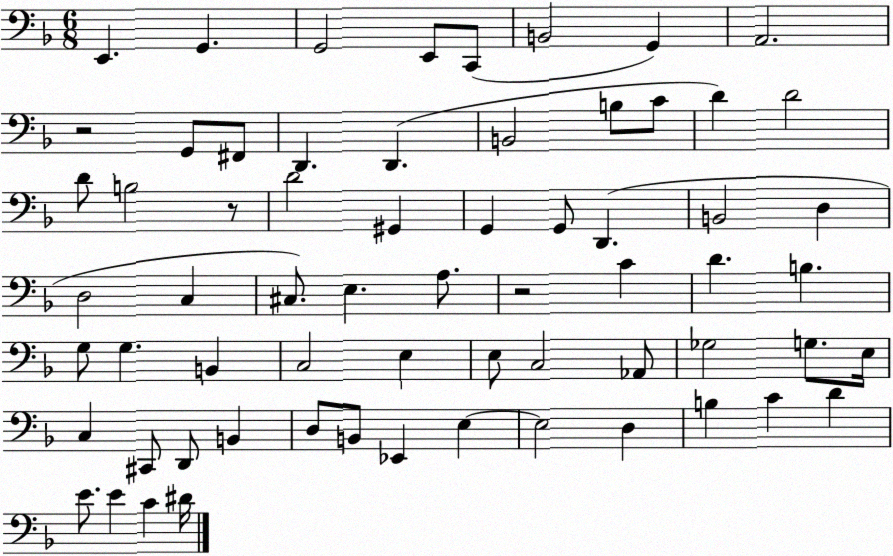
X:1
T:
M:6/8
L:1/8
K:F clef=bass
E,,3 G,,3 | G,,4 E,, (C,, | =B,,4 G,,2) | A,,6 |
z4 G,, ^F,, | D,,3 (D,,3 | =B,,4 =B, C | D2) D4 |
D =B,4 z | D4 ^G,,2 | G,,2 G,, (D,,3 | =B,,4 D,2 |
D,4 C,2 | ^C,3/2) E,3 A,3/2 | z4 C2 | D3 =B,3 |
G, G,3 =B,,2 | C,4 E,2 | E, C,4 _A,, | _G,4 =G,3/2 E,/2 |
C,2 ^C,, D,, =B,,2 | D, =B,, _E,,2 =E,2- | E,4 D,2 | =B,2 C2 D2 |
E3/2 E2 C2 ^D/2 |]